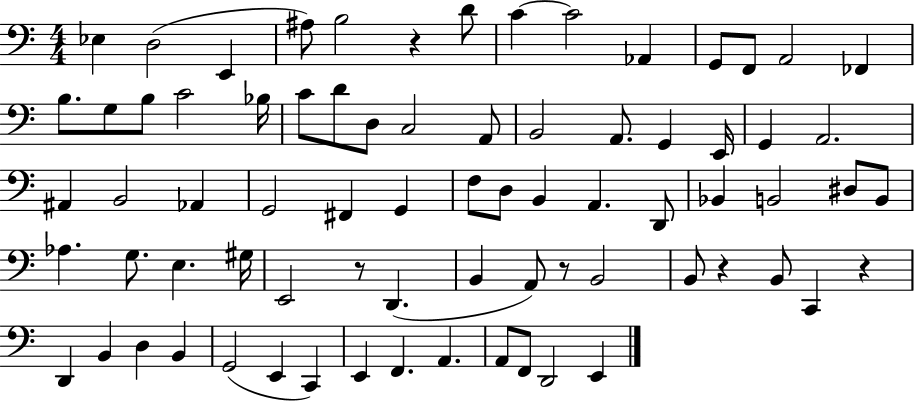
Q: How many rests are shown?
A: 5